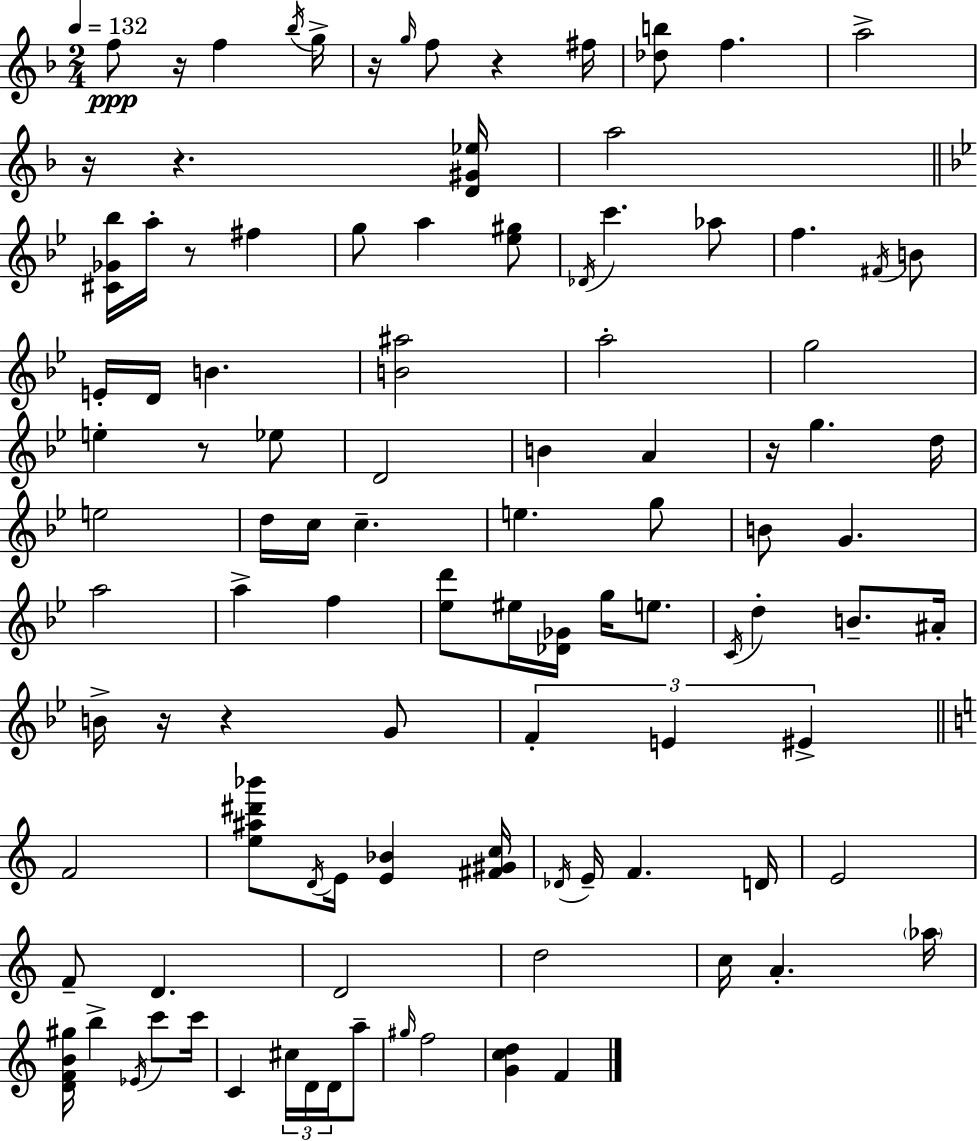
{
  \clef treble
  \numericTimeSignature
  \time 2/4
  \key f \major
  \tempo 4 = 132
  f''8\ppp r16 f''4 \acciaccatura { bes''16 } g''16-> | r16 \grace { g''16 } f''8 r4 fis''16 | <des'' b''>8 f''4. | a''2-> | \break r16 r4. <d' gis' ees''>16 | a''2 | \bar "||" \break \key g \minor <cis' ges' bes''>16 a''16-. r8 fis''4 | g''8 a''4 <ees'' gis''>8 | \acciaccatura { des'16 } c'''4. aes''8 | f''4. \acciaccatura { fis'16 } b'8 | \break e'16-. d'16 b'4. | <b' ais''>2 | a''2-. | g''2 | \break e''4-. r8 ees''8 | d'2 | b'4 a'4 | r16 g''4. d''16 | \break e''2 | d''16 c''16 c''4.-- | e''4. g''8 | b'8 g'4. | \break a''2 | a''4-> f''4 | <ees'' d'''>8 eis''16 <des' ges'>16 g''16 e''8. | \acciaccatura { c'16 } d''4-. b'8.-- ais'16-. | \break b'16-> r16 r4 g'8 | \tuplet 3/2 { f'4-. e'4 eis'4-> } | \bar "||" \break \key a \minor f'2 | <e'' ais'' dis''' bes'''>8 \acciaccatura { d'16 } e'16 <e' bes'>4 <fis' gis' c''>16 | \acciaccatura { des'16 } e'16-- f'4. d'16 | e'2 | \break f'8-- d'4. | d'2 | d''2 | c''16 a'4.-. \parenthesize aes''16 | \break <d' f' b' gis''>16 b''4-> \acciaccatura { ees'16 } c'''8 c'''16 | c'4 \tuplet 3/2 { cis''16 d'16 d'16 } a''8-- | \grace { gis''16 } f''2 | <g' c'' d''>4 f'4 | \break \bar "|."
}